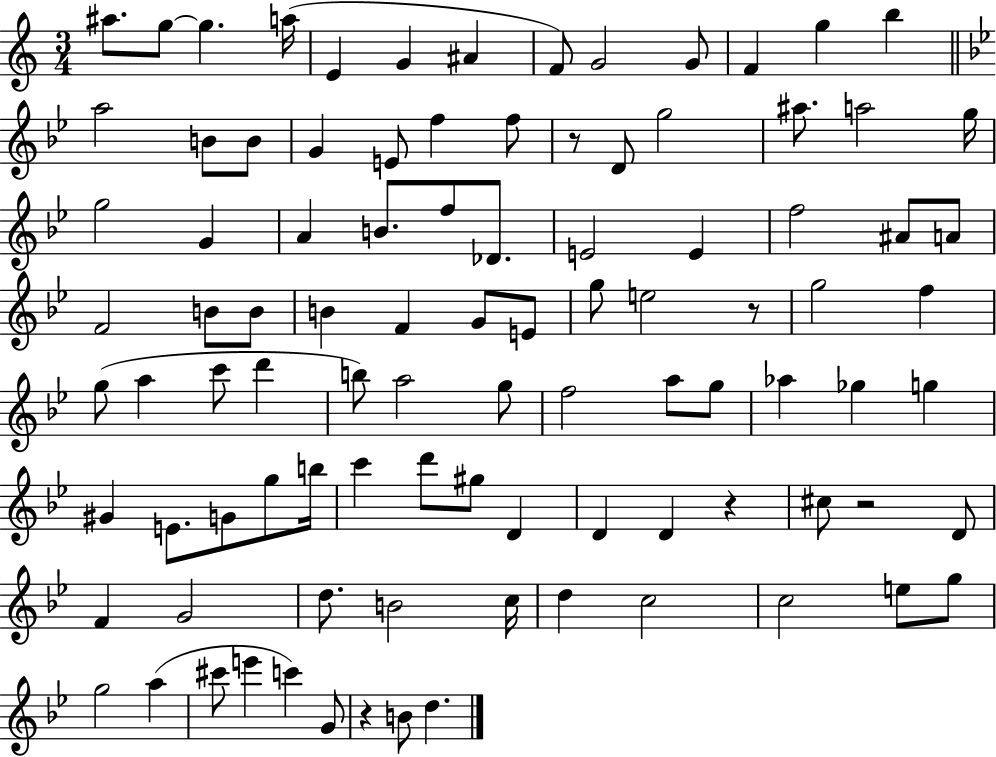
A#5/e. G5/e G5/q. A5/s E4/q G4/q A#4/q F4/e G4/h G4/e F4/q G5/q B5/q A5/h B4/e B4/e G4/q E4/e F5/q F5/e R/e D4/e G5/h A#5/e. A5/h G5/s G5/h G4/q A4/q B4/e. F5/e Db4/e. E4/h E4/q F5/h A#4/e A4/e F4/h B4/e B4/e B4/q F4/q G4/e E4/e G5/e E5/h R/e G5/h F5/q G5/e A5/q C6/e D6/q B5/e A5/h G5/e F5/h A5/e G5/e Ab5/q Gb5/q G5/q G#4/q E4/e. G4/e G5/e B5/s C6/q D6/e G#5/e D4/q D4/q D4/q R/q C#5/e R/h D4/e F4/q G4/h D5/e. B4/h C5/s D5/q C5/h C5/h E5/e G5/e G5/h A5/q C#6/e E6/q C6/q G4/e R/q B4/e D5/q.